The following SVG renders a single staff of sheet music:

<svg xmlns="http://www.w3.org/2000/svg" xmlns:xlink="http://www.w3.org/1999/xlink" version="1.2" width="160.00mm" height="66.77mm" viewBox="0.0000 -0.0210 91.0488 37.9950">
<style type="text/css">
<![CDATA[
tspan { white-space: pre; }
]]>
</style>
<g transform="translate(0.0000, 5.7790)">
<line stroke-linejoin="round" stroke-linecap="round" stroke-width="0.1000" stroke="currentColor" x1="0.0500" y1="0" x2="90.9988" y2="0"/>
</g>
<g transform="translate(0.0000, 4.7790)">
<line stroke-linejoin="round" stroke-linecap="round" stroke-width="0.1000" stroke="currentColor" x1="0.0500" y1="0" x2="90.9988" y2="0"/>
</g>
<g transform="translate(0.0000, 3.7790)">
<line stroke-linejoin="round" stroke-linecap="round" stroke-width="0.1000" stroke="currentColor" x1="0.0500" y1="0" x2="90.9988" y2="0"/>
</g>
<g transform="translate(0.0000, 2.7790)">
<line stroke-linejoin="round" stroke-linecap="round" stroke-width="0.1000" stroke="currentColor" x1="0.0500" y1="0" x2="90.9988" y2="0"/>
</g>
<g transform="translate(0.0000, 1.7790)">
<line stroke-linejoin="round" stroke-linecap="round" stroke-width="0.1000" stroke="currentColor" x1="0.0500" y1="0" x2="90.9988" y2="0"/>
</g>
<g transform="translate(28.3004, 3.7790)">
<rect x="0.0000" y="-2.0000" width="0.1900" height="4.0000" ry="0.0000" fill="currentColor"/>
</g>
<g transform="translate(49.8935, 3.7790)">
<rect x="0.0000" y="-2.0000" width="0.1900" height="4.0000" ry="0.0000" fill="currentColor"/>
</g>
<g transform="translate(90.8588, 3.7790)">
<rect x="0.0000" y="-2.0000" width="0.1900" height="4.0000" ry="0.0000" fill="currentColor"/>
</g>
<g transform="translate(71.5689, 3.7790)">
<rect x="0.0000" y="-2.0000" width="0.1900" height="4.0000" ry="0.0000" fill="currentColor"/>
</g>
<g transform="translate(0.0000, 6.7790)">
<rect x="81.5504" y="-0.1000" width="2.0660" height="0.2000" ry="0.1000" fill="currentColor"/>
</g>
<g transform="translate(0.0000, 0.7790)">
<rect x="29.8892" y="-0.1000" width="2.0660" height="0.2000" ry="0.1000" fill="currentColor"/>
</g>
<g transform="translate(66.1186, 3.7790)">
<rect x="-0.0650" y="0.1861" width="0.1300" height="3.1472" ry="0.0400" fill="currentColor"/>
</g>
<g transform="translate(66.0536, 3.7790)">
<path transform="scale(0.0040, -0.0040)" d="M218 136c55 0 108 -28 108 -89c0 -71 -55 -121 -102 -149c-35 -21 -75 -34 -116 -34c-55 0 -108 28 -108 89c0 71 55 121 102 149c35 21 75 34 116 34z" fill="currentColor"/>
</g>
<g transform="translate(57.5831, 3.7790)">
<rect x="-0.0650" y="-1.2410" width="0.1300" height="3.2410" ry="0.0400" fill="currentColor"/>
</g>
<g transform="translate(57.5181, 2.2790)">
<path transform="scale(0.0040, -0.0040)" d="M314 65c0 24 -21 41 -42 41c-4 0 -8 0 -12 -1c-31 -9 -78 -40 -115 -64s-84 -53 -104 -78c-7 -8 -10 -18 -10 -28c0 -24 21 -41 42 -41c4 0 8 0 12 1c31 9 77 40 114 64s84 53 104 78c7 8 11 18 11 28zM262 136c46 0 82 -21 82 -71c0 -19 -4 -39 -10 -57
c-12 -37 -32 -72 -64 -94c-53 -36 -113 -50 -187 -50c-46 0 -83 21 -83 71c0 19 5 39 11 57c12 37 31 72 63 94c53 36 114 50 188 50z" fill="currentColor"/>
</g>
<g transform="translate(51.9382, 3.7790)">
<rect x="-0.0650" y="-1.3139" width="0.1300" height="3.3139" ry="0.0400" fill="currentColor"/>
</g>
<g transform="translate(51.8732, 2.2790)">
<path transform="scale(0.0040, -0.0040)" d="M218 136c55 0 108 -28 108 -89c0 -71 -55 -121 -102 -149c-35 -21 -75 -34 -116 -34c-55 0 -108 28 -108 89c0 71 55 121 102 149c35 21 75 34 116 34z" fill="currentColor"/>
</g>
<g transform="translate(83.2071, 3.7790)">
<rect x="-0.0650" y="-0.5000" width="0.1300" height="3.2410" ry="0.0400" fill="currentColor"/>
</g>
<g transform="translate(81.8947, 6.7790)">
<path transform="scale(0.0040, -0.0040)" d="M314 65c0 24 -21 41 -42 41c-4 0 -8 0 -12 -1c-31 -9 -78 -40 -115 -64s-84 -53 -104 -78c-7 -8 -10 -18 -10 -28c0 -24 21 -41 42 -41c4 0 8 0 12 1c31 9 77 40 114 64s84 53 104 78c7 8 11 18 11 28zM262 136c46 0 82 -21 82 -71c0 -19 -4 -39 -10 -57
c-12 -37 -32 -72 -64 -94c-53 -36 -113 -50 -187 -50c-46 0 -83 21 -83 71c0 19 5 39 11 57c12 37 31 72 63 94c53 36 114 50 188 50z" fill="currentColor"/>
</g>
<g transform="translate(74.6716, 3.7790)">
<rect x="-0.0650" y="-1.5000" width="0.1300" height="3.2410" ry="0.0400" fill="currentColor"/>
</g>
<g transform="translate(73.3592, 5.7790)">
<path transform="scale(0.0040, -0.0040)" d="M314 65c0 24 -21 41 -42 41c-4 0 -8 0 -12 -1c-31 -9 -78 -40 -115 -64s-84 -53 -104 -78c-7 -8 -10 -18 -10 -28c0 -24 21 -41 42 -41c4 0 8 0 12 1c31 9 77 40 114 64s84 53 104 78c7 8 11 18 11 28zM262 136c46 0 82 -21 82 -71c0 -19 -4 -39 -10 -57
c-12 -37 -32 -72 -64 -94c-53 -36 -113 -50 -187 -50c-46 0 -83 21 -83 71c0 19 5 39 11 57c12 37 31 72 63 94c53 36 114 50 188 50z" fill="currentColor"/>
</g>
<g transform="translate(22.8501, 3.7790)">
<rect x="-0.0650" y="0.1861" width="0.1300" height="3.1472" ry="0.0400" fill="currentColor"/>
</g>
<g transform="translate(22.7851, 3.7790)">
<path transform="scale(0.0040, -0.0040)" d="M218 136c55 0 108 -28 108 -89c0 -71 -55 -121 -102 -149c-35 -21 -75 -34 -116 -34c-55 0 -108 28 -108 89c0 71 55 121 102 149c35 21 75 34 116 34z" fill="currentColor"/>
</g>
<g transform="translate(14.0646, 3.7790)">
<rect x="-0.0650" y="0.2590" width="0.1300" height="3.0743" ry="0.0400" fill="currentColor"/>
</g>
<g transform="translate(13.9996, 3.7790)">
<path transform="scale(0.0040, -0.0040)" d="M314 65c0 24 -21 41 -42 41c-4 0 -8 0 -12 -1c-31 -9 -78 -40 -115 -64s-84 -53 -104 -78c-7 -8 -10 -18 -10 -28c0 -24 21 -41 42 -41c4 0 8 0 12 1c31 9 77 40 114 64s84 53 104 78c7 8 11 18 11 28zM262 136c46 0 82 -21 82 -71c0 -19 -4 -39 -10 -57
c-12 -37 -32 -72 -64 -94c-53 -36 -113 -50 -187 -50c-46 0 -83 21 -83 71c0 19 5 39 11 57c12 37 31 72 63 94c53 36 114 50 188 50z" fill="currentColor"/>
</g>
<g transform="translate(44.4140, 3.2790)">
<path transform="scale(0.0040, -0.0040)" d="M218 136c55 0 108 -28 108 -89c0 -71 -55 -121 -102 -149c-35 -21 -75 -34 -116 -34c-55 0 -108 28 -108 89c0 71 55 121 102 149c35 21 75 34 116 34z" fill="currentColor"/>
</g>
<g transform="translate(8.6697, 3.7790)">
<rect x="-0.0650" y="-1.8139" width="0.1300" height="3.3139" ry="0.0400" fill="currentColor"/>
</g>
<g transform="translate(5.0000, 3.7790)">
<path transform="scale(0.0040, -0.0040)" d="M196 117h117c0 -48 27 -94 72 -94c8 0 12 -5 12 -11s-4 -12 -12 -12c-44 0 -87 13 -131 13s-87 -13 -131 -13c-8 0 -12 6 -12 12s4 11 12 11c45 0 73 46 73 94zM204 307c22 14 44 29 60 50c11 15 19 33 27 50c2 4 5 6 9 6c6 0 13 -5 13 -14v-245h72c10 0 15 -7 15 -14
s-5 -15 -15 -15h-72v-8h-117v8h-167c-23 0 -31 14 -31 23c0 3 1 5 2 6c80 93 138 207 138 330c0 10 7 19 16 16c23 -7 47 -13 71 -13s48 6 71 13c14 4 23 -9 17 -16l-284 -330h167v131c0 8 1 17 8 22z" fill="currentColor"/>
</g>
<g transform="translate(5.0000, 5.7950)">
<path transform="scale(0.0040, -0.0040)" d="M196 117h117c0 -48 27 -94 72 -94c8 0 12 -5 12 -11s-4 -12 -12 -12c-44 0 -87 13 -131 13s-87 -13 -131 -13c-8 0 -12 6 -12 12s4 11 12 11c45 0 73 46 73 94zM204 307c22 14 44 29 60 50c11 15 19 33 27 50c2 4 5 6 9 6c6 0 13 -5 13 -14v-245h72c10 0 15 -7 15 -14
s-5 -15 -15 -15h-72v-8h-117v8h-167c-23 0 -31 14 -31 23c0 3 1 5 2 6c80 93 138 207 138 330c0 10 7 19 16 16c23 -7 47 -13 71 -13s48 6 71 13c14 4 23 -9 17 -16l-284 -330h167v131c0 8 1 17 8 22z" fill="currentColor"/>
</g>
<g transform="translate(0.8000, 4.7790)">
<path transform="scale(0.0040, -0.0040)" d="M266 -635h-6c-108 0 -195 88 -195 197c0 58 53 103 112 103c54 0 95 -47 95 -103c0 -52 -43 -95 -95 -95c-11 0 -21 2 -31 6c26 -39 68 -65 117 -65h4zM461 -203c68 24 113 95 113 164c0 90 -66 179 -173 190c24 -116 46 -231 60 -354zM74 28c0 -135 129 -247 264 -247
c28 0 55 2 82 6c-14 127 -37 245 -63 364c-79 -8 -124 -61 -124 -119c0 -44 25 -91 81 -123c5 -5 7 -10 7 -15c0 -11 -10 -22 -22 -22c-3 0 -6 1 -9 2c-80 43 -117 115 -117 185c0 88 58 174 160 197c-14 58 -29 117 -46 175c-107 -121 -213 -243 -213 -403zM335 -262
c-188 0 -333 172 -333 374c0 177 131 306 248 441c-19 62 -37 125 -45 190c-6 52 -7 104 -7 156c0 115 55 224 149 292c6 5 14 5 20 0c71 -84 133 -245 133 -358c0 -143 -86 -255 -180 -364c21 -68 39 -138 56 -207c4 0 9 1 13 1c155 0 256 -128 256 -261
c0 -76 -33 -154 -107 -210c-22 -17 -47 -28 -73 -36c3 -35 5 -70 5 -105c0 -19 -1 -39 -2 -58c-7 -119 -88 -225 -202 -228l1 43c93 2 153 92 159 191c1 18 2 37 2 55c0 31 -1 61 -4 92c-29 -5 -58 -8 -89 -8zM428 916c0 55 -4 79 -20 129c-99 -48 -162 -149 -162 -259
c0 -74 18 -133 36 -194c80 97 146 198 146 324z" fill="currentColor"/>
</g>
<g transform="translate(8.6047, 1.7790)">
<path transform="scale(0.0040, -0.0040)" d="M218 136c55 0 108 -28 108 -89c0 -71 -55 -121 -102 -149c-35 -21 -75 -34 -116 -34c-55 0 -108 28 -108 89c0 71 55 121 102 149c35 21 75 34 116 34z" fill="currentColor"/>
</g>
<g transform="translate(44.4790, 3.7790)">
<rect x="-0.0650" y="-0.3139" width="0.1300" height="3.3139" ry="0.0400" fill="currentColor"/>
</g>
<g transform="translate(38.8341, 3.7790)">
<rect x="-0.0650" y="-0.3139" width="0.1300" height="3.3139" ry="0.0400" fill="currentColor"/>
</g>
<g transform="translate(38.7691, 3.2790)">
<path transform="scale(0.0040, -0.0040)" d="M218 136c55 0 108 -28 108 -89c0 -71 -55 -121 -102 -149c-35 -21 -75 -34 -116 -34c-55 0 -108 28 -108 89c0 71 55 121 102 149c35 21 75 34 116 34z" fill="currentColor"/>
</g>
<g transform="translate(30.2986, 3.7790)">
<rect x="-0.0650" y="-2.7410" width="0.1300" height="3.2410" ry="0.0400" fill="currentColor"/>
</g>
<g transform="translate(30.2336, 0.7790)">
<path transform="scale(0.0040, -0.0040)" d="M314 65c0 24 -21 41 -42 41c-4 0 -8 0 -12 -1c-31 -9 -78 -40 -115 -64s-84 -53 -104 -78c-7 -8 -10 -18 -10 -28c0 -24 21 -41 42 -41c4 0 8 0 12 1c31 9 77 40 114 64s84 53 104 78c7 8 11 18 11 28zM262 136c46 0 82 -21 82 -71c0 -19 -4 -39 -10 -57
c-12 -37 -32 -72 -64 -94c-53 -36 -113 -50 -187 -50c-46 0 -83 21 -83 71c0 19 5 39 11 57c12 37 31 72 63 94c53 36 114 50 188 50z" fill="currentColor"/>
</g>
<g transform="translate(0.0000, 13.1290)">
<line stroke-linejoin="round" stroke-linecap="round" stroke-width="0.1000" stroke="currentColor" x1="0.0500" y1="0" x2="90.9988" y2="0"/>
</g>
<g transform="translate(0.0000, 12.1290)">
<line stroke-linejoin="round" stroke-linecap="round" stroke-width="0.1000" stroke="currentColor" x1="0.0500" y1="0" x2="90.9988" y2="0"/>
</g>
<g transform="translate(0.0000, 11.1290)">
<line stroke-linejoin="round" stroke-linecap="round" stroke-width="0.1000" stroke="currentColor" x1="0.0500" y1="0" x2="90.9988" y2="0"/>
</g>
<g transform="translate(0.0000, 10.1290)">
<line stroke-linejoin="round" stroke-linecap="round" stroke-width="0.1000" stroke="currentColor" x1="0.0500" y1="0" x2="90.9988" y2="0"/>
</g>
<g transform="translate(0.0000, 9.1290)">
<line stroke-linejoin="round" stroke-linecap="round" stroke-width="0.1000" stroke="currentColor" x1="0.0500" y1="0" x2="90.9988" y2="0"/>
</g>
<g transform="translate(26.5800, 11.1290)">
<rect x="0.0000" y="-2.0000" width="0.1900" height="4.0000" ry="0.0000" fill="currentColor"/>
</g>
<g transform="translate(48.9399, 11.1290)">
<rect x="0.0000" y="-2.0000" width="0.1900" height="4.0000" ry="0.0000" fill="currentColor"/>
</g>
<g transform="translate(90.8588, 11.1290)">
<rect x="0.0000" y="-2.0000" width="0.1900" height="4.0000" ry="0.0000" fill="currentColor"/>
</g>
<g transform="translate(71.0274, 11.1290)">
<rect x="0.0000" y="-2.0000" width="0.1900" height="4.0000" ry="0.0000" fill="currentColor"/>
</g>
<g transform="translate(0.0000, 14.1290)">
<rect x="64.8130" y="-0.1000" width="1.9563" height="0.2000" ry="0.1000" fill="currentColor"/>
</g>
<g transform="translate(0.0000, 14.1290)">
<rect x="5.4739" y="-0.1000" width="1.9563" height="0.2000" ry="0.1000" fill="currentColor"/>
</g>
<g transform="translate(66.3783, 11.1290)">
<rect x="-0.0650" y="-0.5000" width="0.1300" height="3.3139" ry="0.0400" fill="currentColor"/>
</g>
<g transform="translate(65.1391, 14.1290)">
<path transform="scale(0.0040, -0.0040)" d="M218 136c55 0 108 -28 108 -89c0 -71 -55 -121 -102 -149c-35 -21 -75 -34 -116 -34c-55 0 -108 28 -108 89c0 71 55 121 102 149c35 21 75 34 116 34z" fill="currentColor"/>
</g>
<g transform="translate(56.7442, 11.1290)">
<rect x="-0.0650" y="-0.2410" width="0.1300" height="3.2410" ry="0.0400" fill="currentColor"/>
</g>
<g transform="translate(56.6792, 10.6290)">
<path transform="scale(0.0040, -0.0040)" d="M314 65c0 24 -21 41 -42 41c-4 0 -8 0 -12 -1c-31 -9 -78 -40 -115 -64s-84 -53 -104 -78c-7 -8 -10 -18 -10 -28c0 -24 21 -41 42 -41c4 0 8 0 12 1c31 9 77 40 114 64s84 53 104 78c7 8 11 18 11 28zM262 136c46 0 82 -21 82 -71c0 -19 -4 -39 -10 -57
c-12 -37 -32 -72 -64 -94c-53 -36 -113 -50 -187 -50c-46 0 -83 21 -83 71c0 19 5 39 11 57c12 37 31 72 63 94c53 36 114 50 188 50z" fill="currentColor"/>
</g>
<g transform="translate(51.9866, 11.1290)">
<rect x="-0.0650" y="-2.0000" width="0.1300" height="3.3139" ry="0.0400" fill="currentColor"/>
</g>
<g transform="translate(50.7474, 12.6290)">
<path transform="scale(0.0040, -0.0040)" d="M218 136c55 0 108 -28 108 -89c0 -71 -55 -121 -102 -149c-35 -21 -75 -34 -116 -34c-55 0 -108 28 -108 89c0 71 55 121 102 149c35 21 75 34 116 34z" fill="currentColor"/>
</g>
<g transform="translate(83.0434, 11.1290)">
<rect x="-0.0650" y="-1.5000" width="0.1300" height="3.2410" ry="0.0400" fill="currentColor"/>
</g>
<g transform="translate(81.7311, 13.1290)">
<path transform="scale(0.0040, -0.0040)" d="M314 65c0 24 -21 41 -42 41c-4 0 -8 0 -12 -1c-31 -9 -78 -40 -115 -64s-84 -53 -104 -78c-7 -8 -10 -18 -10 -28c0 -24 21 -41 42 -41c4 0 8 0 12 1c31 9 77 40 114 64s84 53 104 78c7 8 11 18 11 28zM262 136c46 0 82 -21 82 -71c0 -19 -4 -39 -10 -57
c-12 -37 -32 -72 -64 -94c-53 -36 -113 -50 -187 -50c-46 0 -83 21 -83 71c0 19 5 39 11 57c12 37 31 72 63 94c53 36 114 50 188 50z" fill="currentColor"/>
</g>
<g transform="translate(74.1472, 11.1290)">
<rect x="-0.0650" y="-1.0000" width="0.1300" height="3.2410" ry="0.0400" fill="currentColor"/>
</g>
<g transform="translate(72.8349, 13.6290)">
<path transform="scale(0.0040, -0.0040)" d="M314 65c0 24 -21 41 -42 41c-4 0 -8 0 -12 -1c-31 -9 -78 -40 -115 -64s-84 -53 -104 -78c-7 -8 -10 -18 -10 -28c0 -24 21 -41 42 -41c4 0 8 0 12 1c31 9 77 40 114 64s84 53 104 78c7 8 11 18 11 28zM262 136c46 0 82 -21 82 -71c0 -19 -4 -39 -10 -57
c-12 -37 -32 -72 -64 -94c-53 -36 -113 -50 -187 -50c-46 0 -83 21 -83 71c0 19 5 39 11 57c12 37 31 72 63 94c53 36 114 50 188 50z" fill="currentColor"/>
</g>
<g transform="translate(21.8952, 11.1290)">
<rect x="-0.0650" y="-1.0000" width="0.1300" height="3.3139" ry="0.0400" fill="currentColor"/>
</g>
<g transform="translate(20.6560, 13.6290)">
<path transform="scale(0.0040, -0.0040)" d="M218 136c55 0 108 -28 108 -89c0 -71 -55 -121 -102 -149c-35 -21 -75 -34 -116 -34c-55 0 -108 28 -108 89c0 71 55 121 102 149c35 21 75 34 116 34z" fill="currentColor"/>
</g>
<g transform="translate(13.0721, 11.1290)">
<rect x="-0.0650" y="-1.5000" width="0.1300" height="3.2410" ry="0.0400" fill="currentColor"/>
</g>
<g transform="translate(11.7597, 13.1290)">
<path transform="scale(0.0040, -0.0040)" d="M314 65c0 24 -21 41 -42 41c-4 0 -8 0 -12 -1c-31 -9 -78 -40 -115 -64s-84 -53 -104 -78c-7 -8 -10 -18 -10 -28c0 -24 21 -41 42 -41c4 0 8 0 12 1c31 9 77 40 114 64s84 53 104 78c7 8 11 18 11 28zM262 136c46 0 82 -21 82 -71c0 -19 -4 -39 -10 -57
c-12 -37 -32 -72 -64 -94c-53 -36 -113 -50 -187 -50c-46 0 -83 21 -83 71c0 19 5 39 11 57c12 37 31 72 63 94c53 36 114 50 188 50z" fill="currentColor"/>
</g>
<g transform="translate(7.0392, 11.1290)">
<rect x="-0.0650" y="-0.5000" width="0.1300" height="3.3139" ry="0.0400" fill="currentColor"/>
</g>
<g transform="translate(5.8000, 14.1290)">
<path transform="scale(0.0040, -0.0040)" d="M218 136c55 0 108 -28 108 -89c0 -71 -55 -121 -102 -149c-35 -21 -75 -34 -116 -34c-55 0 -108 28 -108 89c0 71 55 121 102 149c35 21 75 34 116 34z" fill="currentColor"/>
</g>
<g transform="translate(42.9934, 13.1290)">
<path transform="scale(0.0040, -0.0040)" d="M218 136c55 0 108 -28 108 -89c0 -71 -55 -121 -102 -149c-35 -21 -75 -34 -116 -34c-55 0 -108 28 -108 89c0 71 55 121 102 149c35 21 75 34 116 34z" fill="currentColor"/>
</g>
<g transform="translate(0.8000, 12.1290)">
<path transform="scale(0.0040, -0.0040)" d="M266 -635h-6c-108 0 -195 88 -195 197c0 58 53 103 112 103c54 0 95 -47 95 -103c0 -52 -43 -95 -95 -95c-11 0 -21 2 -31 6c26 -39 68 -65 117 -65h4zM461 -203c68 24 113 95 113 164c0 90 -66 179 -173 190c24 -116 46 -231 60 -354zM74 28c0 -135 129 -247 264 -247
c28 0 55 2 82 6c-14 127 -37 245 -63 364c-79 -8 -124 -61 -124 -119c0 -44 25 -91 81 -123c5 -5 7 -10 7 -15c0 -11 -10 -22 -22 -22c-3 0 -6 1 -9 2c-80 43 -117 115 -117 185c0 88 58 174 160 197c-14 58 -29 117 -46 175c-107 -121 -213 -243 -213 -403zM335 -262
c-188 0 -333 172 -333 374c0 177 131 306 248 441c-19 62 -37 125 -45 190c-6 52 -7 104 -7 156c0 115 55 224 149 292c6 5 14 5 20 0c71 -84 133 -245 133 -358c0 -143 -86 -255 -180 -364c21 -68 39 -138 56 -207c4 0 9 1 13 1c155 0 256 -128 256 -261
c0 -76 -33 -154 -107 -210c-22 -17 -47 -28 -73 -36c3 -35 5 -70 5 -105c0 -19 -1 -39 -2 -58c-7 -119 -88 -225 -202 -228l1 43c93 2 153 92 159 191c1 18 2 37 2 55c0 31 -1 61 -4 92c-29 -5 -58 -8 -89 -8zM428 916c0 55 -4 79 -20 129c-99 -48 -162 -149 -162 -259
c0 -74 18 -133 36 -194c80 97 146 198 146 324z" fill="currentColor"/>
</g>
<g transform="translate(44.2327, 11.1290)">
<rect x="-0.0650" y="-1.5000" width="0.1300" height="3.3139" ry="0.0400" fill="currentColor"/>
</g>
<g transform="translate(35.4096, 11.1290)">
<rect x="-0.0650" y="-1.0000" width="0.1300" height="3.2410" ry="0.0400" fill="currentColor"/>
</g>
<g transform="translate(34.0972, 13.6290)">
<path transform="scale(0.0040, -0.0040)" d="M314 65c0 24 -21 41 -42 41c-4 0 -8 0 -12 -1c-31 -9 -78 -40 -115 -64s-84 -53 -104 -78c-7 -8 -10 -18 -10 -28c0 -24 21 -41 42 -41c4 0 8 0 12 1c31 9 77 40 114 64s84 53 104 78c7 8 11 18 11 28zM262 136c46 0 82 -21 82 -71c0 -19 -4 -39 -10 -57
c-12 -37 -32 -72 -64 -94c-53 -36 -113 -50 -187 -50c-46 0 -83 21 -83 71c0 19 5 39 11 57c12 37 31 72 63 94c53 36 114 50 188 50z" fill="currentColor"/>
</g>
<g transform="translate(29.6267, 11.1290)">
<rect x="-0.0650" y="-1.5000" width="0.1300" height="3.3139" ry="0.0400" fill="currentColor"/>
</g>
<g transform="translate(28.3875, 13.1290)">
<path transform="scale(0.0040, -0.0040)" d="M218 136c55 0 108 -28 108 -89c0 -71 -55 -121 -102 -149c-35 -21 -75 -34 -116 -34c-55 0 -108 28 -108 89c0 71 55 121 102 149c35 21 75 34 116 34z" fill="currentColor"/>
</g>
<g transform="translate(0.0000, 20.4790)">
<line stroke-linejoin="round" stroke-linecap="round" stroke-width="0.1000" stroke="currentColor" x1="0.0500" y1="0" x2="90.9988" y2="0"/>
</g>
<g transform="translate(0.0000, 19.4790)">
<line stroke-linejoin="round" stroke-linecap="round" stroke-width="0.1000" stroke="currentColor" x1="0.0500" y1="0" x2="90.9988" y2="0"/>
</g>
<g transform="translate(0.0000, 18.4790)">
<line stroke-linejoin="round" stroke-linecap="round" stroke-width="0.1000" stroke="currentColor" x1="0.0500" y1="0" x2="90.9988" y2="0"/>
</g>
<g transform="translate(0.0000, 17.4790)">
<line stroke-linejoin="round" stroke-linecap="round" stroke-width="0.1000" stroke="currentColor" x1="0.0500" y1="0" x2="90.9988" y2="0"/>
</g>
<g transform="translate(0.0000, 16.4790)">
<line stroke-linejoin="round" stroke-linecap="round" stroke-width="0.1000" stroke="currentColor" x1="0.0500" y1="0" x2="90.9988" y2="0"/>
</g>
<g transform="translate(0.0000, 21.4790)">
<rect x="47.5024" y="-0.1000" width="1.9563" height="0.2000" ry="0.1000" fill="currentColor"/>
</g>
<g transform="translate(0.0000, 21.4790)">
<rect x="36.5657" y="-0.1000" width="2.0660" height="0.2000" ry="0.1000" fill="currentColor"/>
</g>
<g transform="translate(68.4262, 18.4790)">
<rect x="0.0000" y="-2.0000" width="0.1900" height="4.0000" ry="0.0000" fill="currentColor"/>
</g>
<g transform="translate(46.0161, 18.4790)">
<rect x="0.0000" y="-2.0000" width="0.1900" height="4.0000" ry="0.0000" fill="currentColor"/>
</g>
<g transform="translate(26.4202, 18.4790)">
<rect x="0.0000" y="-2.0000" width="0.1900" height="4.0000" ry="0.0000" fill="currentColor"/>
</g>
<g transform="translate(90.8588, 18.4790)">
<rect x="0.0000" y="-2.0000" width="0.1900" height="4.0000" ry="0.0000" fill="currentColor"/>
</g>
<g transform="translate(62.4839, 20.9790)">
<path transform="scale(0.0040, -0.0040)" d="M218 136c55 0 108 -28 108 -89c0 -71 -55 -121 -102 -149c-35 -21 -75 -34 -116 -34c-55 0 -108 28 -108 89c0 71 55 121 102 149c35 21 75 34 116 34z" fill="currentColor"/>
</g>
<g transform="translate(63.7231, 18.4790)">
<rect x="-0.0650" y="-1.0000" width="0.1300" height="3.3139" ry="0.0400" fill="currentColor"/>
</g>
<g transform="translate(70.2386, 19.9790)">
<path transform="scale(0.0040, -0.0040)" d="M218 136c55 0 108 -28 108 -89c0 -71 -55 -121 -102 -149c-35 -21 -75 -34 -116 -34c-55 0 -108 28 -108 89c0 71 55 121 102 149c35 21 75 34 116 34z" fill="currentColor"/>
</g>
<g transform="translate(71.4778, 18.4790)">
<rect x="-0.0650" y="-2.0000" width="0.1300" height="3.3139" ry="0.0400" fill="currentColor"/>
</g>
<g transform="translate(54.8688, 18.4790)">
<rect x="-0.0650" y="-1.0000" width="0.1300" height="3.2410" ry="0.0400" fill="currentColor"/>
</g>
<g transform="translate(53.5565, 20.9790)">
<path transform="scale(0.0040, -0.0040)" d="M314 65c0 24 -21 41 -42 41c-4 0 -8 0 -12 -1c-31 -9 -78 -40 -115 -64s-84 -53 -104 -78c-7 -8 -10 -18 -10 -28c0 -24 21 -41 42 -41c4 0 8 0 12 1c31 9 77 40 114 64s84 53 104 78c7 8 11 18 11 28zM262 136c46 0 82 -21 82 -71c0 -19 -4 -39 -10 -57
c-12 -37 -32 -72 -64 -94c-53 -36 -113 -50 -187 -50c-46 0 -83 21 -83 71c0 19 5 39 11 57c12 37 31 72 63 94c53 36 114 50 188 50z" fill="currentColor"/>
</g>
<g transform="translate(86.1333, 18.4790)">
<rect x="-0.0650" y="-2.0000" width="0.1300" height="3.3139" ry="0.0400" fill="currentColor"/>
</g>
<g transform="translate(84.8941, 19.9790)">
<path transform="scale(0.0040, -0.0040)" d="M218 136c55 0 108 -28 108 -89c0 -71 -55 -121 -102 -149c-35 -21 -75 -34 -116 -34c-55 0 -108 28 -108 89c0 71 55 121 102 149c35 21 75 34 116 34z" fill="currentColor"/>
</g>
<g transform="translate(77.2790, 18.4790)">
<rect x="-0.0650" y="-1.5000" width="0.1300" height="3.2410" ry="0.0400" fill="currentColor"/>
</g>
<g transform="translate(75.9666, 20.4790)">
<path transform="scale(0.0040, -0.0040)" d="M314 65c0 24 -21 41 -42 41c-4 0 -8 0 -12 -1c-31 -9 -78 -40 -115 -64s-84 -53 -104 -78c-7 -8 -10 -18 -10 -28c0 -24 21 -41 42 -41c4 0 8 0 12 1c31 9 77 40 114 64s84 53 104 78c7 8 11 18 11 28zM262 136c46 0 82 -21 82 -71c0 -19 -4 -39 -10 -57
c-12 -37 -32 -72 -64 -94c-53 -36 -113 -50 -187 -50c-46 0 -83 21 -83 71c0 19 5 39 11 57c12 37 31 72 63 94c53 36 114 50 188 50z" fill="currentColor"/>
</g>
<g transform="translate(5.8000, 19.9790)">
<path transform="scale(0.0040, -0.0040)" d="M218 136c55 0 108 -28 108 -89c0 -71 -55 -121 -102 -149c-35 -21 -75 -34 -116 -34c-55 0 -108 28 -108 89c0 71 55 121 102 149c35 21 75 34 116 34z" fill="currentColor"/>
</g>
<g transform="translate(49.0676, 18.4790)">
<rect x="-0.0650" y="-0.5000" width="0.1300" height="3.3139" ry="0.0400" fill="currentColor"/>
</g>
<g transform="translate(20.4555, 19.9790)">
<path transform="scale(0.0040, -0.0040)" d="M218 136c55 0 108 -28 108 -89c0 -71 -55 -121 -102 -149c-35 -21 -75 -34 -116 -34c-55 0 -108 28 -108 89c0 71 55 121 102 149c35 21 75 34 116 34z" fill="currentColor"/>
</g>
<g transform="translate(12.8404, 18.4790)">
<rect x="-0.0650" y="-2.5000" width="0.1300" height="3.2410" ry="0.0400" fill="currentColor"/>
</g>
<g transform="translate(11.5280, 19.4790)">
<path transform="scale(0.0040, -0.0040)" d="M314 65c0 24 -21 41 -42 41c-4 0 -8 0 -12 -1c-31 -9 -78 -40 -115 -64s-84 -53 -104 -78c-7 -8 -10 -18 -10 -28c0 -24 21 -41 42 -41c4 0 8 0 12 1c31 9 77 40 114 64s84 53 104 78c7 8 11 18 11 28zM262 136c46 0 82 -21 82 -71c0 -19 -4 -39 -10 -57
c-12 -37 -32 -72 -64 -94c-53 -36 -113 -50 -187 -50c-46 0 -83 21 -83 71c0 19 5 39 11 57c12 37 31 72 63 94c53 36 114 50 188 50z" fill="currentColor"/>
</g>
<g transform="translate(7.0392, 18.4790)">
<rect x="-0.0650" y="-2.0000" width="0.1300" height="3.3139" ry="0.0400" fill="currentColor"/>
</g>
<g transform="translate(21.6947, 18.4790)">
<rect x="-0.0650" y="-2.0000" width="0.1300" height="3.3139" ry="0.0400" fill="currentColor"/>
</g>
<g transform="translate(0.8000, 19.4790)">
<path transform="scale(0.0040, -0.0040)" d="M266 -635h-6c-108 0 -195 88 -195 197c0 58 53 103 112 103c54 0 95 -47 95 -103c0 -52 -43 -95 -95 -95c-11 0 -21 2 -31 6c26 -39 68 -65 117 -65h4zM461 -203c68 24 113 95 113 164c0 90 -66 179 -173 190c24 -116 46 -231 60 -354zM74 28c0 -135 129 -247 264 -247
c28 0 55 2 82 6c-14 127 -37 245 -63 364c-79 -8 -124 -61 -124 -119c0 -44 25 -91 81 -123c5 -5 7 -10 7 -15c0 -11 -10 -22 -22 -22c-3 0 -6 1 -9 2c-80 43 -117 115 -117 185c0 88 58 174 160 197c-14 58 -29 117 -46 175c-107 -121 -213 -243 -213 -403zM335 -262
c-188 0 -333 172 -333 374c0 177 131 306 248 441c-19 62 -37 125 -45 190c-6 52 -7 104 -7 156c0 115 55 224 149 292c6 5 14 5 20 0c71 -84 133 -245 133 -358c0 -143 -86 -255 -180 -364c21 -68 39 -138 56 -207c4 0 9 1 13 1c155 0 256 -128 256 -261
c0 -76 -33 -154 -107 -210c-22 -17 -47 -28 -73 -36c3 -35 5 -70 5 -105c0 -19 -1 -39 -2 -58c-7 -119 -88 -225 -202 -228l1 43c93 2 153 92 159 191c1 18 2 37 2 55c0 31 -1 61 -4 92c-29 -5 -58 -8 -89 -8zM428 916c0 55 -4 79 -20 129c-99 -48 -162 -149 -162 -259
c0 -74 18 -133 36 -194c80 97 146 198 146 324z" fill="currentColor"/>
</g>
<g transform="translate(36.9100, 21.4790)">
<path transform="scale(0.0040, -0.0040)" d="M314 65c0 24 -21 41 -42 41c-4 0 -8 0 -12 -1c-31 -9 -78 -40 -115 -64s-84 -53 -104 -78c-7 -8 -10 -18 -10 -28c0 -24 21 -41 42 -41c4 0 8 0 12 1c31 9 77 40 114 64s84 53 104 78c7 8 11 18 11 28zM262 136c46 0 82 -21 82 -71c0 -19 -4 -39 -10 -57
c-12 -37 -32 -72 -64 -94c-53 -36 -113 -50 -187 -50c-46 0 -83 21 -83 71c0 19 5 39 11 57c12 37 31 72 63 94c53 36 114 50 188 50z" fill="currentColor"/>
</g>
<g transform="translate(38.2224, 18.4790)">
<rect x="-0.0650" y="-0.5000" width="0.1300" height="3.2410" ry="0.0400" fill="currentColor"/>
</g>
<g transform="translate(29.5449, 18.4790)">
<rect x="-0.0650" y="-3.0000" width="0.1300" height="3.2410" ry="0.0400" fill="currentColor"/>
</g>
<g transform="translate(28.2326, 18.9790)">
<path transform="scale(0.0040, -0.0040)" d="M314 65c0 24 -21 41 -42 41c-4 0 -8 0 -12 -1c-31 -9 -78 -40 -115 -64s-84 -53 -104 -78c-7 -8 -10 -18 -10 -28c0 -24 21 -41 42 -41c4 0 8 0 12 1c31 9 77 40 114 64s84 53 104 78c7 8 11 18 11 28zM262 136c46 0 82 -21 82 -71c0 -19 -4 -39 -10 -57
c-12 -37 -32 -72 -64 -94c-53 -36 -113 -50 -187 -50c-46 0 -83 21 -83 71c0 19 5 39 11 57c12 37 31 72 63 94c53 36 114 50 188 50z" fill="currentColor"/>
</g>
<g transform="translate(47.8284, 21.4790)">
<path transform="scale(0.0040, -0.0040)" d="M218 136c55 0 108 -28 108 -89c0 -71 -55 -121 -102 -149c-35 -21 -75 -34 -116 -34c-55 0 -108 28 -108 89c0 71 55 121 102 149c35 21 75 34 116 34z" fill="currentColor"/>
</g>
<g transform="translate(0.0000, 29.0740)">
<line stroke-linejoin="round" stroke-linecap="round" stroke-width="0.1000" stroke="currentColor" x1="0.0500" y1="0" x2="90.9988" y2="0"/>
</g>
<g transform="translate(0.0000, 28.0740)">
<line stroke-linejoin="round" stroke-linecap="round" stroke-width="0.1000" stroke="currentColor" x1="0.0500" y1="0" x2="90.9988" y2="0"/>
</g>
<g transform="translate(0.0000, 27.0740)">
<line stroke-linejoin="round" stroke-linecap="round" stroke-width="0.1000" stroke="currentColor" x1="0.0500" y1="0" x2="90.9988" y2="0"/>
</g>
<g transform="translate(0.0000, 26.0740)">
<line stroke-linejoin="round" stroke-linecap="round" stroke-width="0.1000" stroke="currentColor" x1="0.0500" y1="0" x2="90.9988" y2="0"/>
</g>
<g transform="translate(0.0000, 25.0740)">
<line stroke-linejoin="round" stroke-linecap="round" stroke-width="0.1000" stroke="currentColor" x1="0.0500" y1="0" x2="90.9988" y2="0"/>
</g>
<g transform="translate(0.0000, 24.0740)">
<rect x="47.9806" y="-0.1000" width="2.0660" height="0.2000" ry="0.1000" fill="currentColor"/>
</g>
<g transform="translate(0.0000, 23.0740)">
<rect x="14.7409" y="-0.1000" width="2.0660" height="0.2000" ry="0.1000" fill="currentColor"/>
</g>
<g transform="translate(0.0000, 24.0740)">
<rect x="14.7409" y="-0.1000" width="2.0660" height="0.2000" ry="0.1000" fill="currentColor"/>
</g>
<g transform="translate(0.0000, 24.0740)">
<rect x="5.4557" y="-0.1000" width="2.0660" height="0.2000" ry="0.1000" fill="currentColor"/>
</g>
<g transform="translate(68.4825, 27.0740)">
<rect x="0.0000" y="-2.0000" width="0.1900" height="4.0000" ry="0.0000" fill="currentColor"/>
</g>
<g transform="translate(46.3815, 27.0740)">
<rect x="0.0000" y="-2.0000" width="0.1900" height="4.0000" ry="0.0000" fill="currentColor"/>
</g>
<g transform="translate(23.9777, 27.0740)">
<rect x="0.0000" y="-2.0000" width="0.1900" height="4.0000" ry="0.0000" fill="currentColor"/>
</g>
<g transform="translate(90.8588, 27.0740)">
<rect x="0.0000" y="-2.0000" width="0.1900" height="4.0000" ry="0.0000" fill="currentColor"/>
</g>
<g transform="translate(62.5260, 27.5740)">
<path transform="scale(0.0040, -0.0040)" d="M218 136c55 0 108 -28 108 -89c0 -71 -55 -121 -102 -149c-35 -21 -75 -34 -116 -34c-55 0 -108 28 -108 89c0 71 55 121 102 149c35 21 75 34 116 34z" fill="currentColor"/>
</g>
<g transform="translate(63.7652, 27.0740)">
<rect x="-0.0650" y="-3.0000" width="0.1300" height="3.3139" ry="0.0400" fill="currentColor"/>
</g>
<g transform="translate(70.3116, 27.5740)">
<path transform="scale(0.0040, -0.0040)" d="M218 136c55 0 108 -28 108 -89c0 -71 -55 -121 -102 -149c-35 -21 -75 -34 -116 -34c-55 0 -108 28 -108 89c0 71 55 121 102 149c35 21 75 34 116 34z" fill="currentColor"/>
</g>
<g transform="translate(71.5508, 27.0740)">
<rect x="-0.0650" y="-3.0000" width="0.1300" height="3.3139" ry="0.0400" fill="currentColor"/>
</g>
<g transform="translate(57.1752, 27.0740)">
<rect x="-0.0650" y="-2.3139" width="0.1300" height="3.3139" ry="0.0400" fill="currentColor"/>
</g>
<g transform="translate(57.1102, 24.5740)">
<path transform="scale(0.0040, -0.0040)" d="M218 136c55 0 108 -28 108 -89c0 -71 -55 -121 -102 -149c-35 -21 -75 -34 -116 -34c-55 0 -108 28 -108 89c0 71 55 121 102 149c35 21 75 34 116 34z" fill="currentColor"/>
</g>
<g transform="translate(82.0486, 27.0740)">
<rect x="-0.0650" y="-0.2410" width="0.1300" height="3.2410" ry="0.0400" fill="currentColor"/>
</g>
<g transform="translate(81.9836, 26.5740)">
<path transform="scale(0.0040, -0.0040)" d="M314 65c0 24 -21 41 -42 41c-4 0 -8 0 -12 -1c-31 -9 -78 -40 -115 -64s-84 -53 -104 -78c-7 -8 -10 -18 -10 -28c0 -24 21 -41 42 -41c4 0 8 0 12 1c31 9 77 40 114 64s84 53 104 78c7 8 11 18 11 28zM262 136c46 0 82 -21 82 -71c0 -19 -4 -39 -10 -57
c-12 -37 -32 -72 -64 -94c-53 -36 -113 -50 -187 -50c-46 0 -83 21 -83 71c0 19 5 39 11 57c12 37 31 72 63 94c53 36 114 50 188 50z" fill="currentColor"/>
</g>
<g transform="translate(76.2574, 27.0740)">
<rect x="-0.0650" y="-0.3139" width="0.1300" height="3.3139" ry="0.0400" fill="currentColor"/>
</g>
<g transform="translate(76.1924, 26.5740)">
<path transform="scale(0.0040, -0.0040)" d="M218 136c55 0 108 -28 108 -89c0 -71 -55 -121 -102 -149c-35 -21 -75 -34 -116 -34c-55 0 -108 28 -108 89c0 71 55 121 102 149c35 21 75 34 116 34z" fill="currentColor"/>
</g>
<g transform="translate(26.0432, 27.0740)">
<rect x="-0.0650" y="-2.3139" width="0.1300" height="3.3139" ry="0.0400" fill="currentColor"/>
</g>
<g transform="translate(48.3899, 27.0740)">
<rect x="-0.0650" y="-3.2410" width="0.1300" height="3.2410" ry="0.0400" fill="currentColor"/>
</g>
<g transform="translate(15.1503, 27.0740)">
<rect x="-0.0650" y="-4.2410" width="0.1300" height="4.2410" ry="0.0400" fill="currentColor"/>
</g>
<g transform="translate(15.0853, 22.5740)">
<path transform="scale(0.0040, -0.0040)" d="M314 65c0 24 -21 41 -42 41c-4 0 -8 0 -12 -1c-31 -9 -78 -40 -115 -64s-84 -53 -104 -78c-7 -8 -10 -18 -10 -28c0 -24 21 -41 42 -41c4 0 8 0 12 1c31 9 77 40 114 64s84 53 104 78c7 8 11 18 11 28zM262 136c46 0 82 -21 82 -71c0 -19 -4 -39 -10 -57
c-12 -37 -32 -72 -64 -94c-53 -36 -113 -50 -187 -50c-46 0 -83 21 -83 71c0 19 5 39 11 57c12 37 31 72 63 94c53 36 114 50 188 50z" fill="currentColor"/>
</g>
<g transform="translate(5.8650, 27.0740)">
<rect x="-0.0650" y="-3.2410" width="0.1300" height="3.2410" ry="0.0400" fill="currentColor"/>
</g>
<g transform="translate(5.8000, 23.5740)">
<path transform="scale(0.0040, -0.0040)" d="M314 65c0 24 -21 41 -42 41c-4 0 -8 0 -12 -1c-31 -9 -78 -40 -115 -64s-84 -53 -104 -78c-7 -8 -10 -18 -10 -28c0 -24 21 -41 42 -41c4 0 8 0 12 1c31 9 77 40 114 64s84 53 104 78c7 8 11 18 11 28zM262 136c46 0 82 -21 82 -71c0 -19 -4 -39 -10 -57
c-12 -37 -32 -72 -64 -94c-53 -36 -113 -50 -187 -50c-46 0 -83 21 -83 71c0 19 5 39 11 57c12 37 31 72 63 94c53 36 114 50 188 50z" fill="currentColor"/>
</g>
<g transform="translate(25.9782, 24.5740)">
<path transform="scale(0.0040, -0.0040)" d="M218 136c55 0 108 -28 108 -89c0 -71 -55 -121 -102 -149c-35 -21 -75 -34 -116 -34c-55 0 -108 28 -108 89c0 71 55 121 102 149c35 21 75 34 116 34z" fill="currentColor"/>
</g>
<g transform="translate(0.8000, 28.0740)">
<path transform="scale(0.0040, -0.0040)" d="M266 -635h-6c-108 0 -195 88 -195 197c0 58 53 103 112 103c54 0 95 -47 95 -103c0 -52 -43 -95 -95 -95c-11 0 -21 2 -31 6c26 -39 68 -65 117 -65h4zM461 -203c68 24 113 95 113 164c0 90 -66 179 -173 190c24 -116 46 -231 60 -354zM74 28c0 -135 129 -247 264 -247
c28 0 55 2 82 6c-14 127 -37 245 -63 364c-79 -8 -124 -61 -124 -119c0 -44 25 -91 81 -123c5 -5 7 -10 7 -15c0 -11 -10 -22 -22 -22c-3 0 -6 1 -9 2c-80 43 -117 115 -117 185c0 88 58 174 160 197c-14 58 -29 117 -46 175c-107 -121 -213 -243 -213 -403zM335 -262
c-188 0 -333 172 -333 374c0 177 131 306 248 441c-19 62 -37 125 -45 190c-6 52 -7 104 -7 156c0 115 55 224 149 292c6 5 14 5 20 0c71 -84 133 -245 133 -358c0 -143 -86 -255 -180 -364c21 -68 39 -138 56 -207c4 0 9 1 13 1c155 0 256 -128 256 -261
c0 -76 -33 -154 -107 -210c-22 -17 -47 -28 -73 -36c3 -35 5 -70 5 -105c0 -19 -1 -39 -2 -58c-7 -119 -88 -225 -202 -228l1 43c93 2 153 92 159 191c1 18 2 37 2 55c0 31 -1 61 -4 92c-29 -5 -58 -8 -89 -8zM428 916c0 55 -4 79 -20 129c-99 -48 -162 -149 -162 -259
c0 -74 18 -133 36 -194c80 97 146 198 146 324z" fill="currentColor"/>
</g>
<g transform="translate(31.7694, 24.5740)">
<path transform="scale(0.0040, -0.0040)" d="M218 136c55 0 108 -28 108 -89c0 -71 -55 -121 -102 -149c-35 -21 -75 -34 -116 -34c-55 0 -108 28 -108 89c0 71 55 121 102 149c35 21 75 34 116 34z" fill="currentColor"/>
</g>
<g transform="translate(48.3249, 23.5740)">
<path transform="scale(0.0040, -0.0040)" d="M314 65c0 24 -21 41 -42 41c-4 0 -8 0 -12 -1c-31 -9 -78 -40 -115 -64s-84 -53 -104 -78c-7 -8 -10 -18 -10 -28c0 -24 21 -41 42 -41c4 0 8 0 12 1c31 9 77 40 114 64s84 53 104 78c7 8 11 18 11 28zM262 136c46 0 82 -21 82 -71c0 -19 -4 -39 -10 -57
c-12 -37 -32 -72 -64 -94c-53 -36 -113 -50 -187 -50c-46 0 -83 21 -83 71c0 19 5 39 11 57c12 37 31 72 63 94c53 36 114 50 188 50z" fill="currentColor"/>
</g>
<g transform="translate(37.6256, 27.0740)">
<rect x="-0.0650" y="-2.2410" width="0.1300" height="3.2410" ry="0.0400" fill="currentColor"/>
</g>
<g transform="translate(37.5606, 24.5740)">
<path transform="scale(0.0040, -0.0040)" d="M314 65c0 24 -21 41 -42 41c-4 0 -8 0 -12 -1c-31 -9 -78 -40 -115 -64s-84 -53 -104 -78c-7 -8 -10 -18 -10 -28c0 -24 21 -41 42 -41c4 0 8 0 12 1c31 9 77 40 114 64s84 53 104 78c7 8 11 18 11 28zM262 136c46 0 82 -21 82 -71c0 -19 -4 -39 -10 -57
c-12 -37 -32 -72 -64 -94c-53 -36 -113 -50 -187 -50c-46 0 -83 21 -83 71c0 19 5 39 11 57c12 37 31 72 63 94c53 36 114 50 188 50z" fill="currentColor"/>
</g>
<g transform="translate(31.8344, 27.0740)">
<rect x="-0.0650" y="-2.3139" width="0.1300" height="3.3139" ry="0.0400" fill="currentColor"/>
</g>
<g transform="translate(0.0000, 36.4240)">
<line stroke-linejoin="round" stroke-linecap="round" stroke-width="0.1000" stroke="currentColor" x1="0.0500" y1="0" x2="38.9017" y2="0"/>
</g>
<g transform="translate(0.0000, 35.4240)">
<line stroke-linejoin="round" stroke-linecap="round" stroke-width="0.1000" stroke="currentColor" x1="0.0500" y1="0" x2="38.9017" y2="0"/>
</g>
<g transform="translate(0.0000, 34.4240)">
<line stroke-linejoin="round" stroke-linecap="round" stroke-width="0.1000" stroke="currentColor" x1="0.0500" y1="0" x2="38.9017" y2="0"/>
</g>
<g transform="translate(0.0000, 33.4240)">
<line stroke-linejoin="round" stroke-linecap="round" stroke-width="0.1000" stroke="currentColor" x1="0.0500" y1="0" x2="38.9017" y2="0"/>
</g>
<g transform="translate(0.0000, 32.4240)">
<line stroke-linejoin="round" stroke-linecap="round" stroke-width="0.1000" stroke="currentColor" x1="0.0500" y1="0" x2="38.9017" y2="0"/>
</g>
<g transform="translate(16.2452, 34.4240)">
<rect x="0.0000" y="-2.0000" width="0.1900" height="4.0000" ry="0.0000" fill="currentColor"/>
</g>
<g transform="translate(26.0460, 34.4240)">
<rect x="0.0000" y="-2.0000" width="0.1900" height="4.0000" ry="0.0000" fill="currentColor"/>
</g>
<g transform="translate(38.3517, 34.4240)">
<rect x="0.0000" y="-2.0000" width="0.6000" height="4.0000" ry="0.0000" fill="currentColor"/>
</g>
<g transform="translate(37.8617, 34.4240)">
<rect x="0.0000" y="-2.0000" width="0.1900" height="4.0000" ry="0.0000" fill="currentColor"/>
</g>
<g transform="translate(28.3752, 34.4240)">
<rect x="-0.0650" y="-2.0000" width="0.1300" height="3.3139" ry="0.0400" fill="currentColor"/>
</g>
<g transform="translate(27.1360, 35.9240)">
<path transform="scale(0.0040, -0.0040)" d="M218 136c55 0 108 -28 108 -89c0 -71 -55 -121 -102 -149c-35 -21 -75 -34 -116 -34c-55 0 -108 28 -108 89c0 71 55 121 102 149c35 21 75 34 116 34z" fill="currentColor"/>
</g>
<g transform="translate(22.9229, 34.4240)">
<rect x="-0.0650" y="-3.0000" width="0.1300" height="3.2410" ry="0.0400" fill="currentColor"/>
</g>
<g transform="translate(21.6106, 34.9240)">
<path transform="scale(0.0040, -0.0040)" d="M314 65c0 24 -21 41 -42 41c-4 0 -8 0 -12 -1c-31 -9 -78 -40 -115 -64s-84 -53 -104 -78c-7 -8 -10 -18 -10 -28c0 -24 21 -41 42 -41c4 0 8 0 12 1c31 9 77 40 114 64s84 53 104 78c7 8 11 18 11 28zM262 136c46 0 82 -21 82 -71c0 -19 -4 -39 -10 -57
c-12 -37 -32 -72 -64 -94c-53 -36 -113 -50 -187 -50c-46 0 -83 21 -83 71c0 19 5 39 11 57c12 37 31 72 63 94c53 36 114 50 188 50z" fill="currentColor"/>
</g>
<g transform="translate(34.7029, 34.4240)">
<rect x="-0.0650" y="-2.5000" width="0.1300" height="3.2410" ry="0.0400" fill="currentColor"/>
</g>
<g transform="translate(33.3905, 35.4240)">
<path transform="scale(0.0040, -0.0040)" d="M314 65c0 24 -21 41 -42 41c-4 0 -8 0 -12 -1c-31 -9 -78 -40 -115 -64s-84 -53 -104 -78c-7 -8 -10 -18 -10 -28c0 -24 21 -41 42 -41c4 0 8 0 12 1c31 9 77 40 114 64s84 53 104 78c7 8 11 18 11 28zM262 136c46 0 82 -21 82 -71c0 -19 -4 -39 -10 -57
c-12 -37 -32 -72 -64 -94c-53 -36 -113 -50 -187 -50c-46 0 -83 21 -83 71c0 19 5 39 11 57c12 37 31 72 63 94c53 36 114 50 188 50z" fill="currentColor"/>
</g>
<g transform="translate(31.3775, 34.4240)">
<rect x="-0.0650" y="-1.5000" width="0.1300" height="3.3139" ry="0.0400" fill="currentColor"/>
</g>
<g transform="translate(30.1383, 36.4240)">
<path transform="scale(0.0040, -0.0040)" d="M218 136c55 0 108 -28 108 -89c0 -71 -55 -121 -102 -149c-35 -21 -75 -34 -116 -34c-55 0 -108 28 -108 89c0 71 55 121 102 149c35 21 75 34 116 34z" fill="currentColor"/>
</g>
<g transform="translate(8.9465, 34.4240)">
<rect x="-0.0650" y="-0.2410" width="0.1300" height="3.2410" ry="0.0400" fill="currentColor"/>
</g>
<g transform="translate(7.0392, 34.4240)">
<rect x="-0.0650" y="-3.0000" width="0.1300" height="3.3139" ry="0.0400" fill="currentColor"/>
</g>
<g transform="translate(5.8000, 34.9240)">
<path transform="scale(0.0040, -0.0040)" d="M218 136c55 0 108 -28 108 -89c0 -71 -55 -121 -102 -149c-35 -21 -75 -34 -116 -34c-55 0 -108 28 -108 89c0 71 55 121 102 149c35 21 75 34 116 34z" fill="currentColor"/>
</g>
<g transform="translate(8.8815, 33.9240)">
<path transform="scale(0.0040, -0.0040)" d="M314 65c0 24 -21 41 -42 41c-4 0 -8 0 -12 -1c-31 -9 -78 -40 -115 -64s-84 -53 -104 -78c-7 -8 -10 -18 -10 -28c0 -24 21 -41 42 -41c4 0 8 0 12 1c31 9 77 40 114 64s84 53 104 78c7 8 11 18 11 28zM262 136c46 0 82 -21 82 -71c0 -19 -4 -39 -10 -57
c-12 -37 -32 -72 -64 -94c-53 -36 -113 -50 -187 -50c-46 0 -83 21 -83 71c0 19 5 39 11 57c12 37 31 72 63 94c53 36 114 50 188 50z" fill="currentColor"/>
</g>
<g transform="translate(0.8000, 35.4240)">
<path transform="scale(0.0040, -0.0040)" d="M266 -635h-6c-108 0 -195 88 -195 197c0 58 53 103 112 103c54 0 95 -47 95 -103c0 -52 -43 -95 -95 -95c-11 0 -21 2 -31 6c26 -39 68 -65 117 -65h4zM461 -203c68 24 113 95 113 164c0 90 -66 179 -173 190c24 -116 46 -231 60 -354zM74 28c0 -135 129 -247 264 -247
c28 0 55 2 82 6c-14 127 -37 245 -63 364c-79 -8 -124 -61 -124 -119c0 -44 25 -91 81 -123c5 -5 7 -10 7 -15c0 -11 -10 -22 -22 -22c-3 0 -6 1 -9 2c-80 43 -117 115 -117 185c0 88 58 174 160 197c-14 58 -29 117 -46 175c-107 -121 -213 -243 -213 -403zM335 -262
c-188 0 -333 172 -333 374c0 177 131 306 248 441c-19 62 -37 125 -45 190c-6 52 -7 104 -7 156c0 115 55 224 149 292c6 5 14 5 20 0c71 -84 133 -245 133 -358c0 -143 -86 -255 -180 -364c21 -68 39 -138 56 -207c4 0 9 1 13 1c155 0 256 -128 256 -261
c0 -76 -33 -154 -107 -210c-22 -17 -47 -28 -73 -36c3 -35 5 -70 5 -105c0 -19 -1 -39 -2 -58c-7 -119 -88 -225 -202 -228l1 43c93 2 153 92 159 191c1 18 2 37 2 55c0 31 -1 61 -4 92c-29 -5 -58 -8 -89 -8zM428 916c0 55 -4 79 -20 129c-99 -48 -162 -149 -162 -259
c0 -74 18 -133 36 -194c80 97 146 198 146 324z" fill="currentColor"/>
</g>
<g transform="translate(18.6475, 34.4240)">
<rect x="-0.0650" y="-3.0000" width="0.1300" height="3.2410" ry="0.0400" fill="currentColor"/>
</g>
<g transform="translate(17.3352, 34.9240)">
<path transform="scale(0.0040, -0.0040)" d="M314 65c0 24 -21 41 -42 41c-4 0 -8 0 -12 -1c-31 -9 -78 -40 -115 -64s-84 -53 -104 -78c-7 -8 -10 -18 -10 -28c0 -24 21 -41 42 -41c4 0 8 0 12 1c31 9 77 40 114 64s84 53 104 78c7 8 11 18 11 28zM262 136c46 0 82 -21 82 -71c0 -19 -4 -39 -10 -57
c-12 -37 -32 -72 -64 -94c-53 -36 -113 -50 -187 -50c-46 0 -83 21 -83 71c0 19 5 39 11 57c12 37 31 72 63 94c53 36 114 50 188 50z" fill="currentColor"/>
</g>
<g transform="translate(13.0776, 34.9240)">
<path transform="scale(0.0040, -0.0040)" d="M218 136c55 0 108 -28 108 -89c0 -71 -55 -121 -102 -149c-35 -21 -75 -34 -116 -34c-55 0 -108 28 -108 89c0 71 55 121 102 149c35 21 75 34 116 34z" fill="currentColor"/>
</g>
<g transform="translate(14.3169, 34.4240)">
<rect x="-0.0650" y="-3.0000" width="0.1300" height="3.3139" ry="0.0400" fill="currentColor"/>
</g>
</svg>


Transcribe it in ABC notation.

X:1
T:
M:4/4
L:1/8
K:C
f2 B4 B2 | a4 c2 c2 | e2 e4 B2 | E4 C4 |
C2 E4 D2 | E2 D4 E2 | F2 c4 C2 | D4 E4 |
F2 G4 F2 | A4 C4 | C2 D4 D2 | F2 E4 F2 |
b4 d'4 | g2 g2 g4 | b4 g2 A2 | A2 c2 c4 |
A2 c4 A2 | A4 A4 | F2 E2 G4 |]